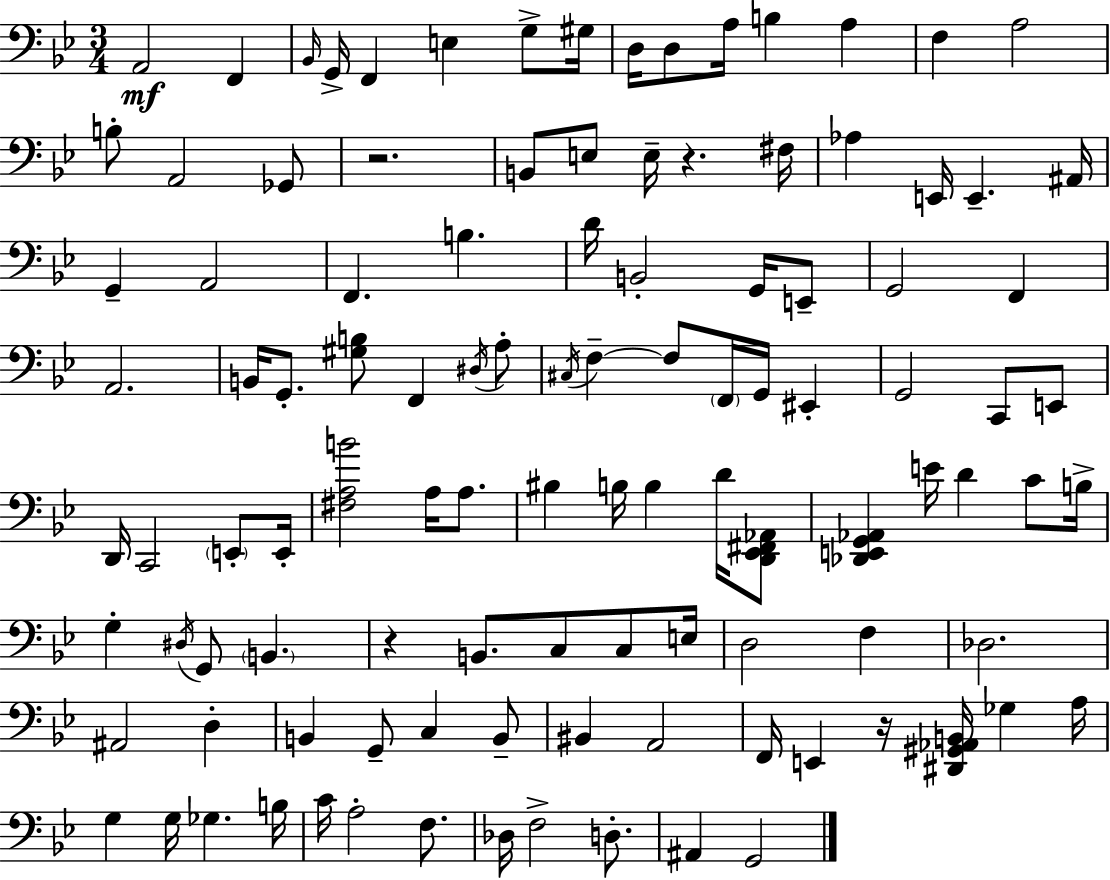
A2/h F2/q {Bb2/s} G2/s F2/q E3/q G3/e G#3/s D3/s D3/e A3/s B3/q A3/q F3/q A3/h B3/e A2/h Gb2/e R/h. B2/e E3/e E3/s R/q. F#3/s Ab3/q E2/s E2/q. A#2/s G2/q A2/h F2/q. B3/q. D4/s B2/h G2/s E2/e G2/h F2/q A2/h. B2/s G2/e. [G#3,B3]/e F2/q {D#3/s} A3/e {C#3/s} F3/q F3/e F2/s G2/s E#2/q G2/h C2/e E2/e D2/s C2/h E2/e E2/s [F#3,A3,B4]/h A3/s A3/e. B#3/q B3/s B3/q D4/s [D2,Eb2,F#2,Ab2]/e [Db2,E2,G2,Ab2]/q E4/s D4/q C4/e B3/s G3/q {D#3/s} G2/e B2/q. R/q B2/e. C3/e C3/e E3/s D3/h F3/q Db3/h. A#2/h D3/q B2/q G2/e C3/q B2/e B#2/q A2/h F2/s E2/q R/s [D#2,G#2,Ab2,B2]/s Gb3/q A3/s G3/q G3/s Gb3/q. B3/s C4/s A3/h F3/e. Db3/s F3/h D3/e. A#2/q G2/h